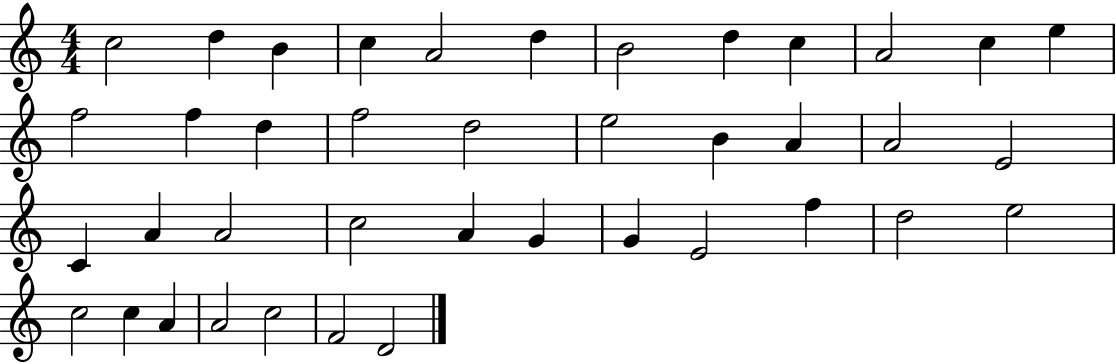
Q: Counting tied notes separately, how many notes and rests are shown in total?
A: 40